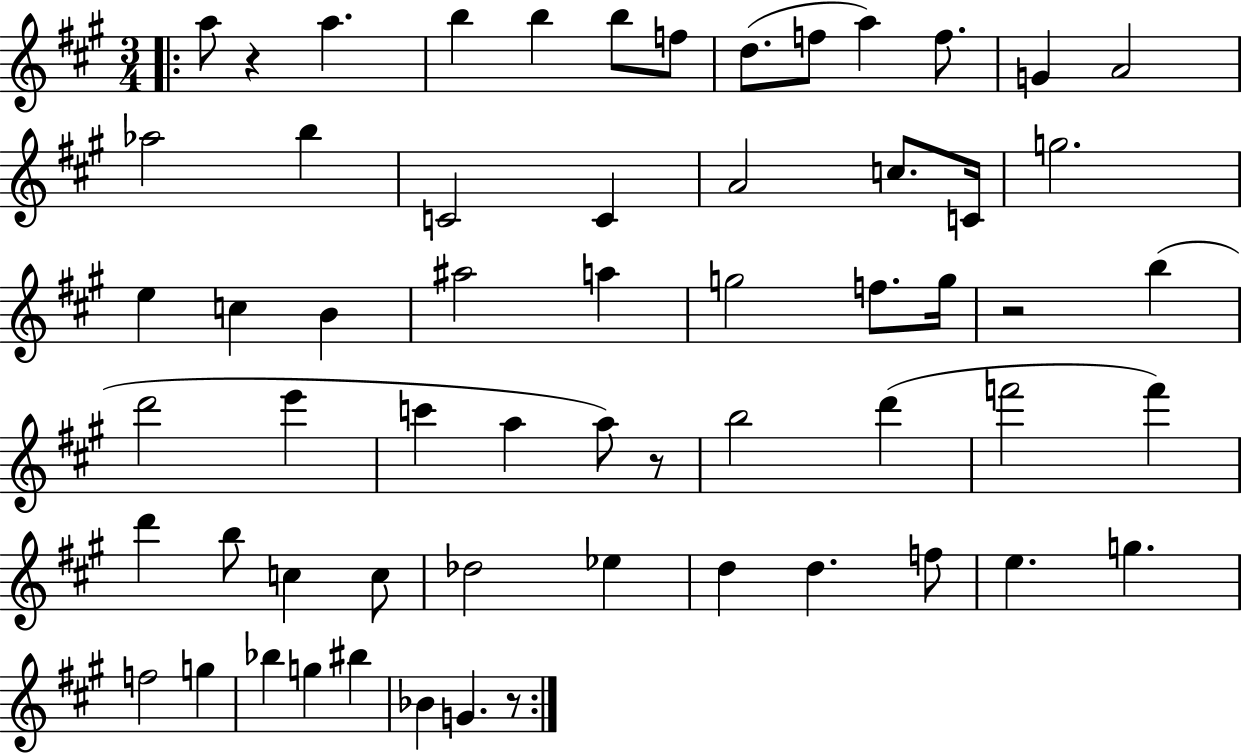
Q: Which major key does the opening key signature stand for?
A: A major